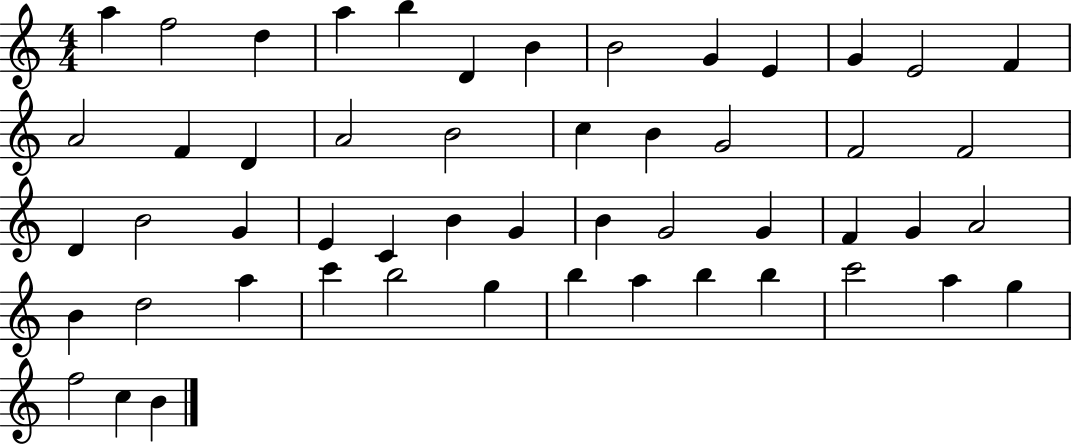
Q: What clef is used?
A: treble